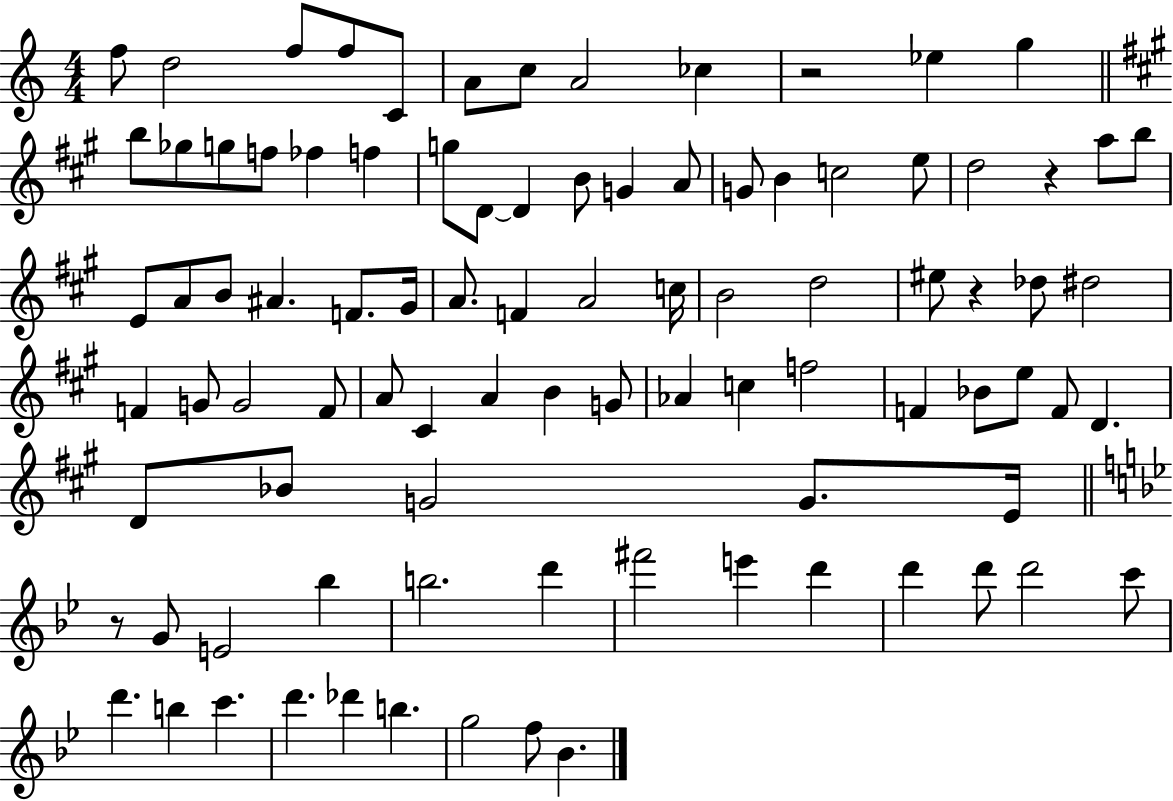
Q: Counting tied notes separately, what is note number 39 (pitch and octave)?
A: A4